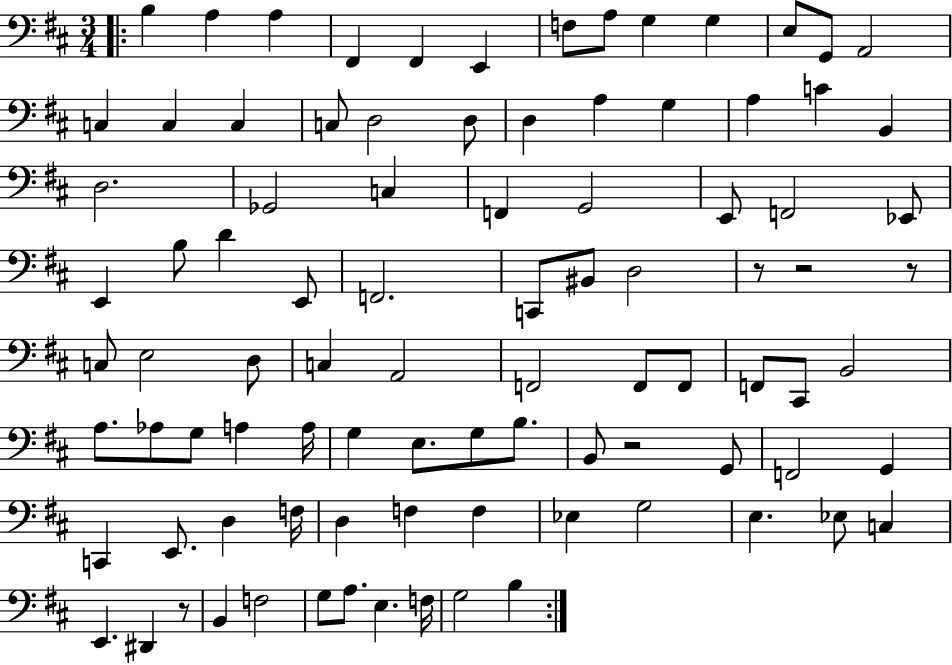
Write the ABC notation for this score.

X:1
T:
M:3/4
L:1/8
K:D clef=bass
|: B,2 A,2 A,2 | F,,2 F,,2 E,,2 | =F, A, G,2 G,2 | E, G,, A,,4 |
=C,2 =C,2 =C,2 | =C, D,4 D, | D,2 A,2 G,2 | A,2 =C2 B,,2 |
D,6 | _G,,4 =C,2 | =F,,2 G,,4 | E,, =F,,4 _E,, |
E,,2 B, D2 E,, | =F,,6 | =C,, ^B,, D,4 | z z4 z |
=C, E,4 D, | =C,2 A,,4 | =F,,4 =F,, =F,, | =F,, C,, B,,4 |
A,3/2 _A, G, =A,2 =A,/2 | G,2 E,3/2 G, B,3/2 | B,, z4 G,, | =F,,4 G,,2 |
=C,,2 E,,3/2 D,2 =F,/2 | D,2 =F,2 =F,2 | _E,2 G,4 | E,3 _E, =C,2 |
E,,3 ^D,,2 z | B,,2 =F,4 | G, A,3/2 E,3 =F,/2 | G,4 B,2 :|